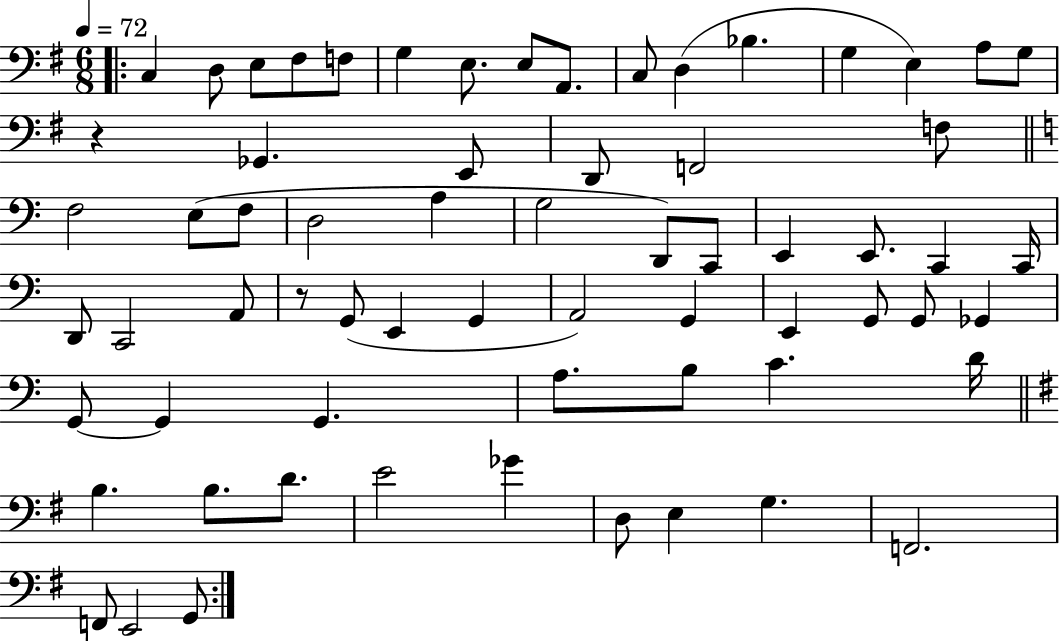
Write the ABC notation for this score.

X:1
T:
M:6/8
L:1/8
Q:1/4=72
K:G clef=bass
|: C,2 D, E, F, =F, | G,2 E,3/2 E, A,,3/2 | C, (D,2 _B,3 | G,2 E,2) A, G, |
z2 _G,,3 E,, | D,, =F,,4 =F, ||
K:Am clef=bass
F,4 (E, F, | D,4 A,2 | G,4 D,,) C,, | E,,2 E,,3/2 C,,2 C,,/2 |
D,, C,,4 A,, | z (G,, E,,2 G,,2 | A,,4) G,,2 | E,,2 G,, G,, _G,,2 |
G,,- G,,2 G,,3 | A,3/2 B, C3 D/2 ||
K:Em clef=bass
B,3 B,3/2 D3/2 | E4 _G2 | D, E,2 G,3 | =F,,6 |
=F,, E,,4 G,, :|